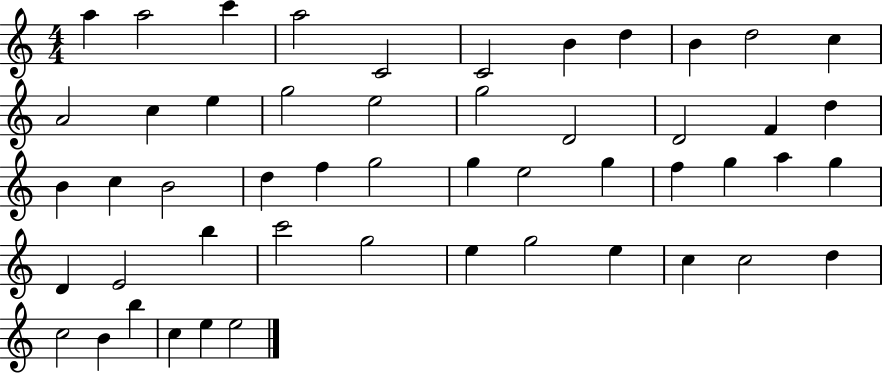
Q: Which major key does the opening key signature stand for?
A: C major